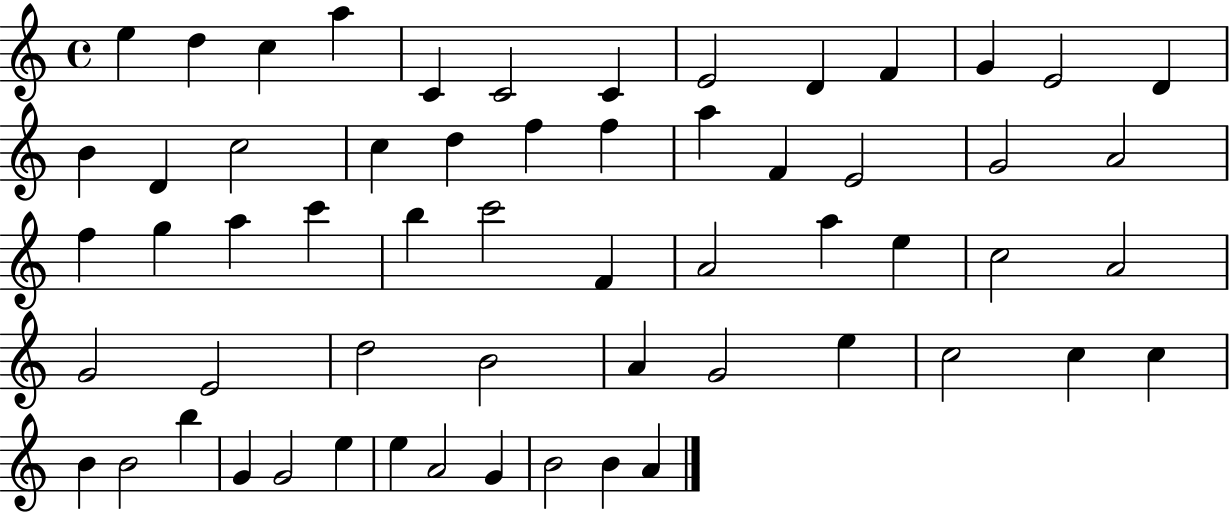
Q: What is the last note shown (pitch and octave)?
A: A4